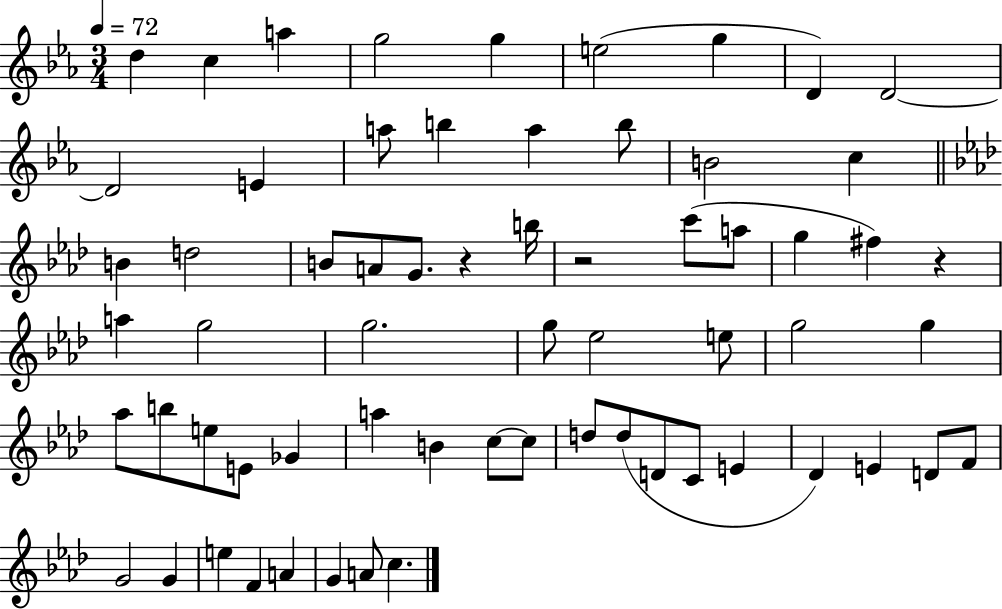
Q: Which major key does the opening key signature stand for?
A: Eb major